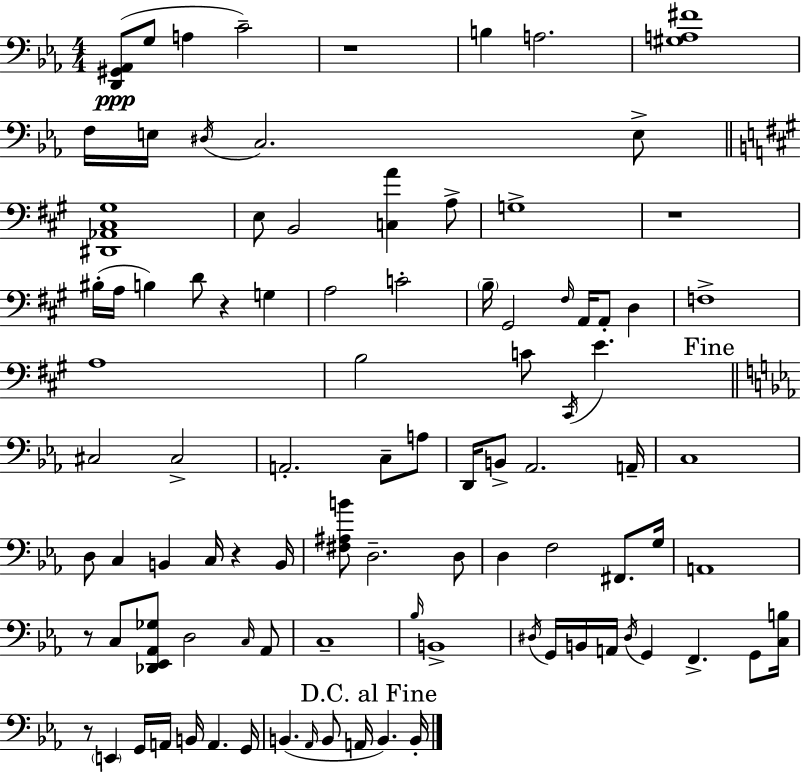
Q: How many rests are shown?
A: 6